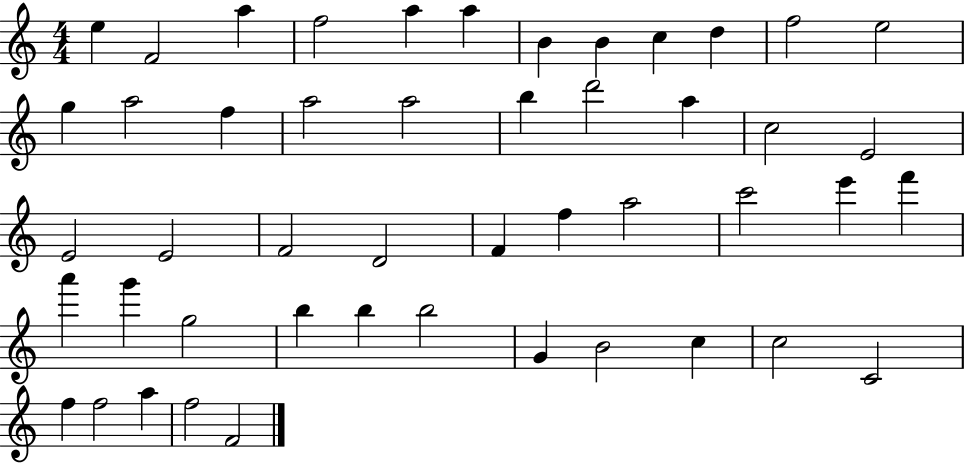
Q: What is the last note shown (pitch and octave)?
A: F4